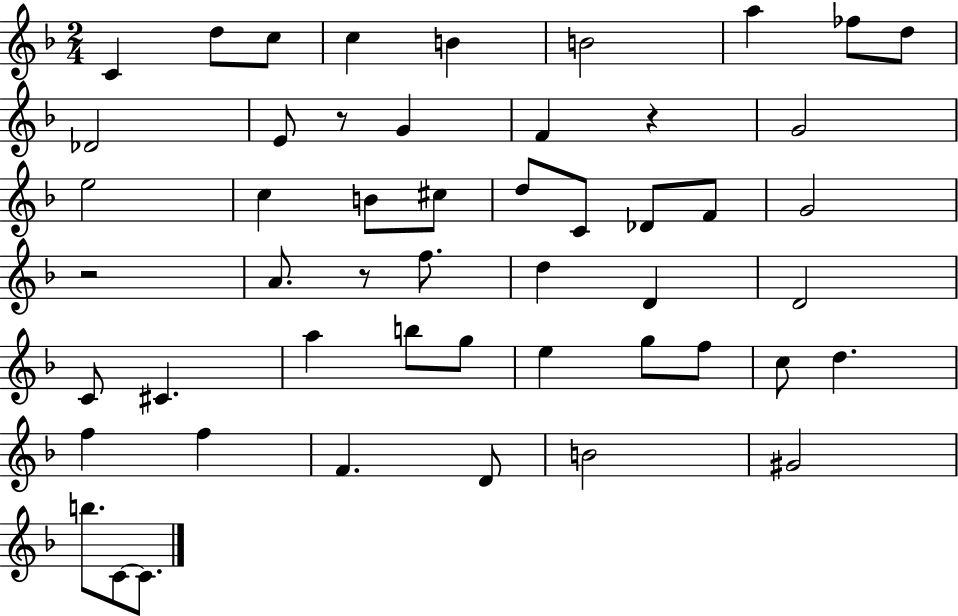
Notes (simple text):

C4/q D5/e C5/e C5/q B4/q B4/h A5/q Fb5/e D5/e Db4/h E4/e R/e G4/q F4/q R/q G4/h E5/h C5/q B4/e C#5/e D5/e C4/e Db4/e F4/e G4/h R/h A4/e. R/e F5/e. D5/q D4/q D4/h C4/e C#4/q. A5/q B5/e G5/e E5/q G5/e F5/e C5/e D5/q. F5/q F5/q F4/q. D4/e B4/h G#4/h B5/e. C4/e C4/e.